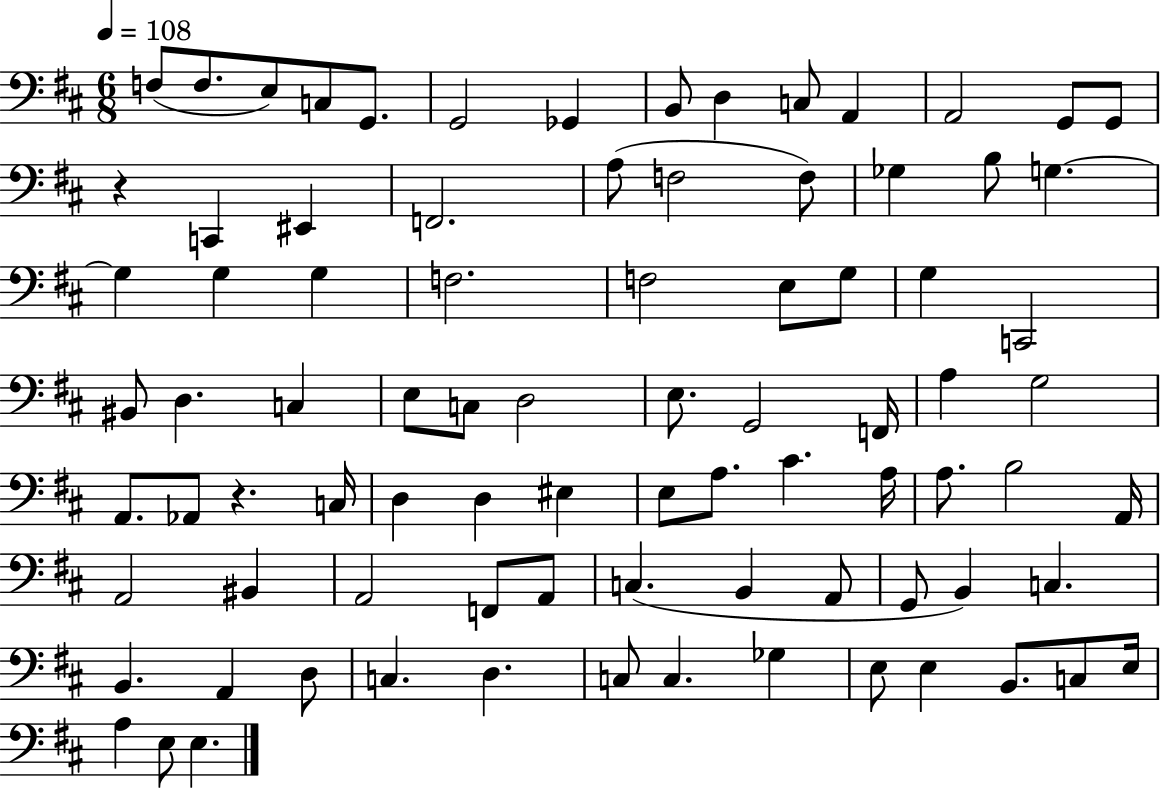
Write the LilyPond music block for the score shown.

{
  \clef bass
  \numericTimeSignature
  \time 6/8
  \key d \major
  \tempo 4 = 108
  f8( f8. e8) c8 g,8. | g,2 ges,4 | b,8 d4 c8 a,4 | a,2 g,8 g,8 | \break r4 c,4 eis,4 | f,2. | a8( f2 f8) | ges4 b8 g4.~ | \break g4 g4 g4 | f2. | f2 e8 g8 | g4 c,2 | \break bis,8 d4. c4 | e8 c8 d2 | e8. g,2 f,16 | a4 g2 | \break a,8. aes,8 r4. c16 | d4 d4 eis4 | e8 a8. cis'4. a16 | a8. b2 a,16 | \break a,2 bis,4 | a,2 f,8 a,8 | c4.( b,4 a,8 | g,8 b,4) c4. | \break b,4. a,4 d8 | c4. d4. | c8 c4. ges4 | e8 e4 b,8. c8 e16 | \break a4 e8 e4. | \bar "|."
}